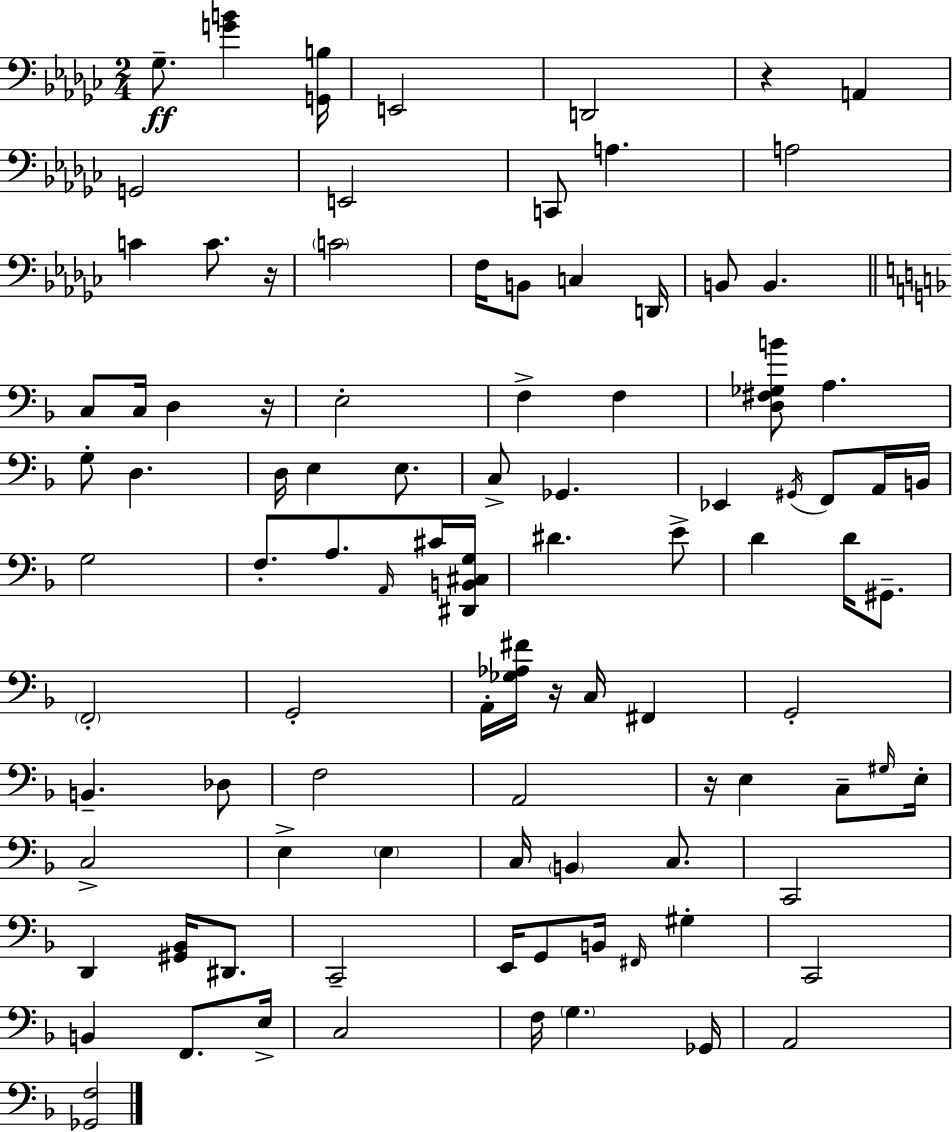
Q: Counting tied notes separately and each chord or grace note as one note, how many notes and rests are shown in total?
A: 97